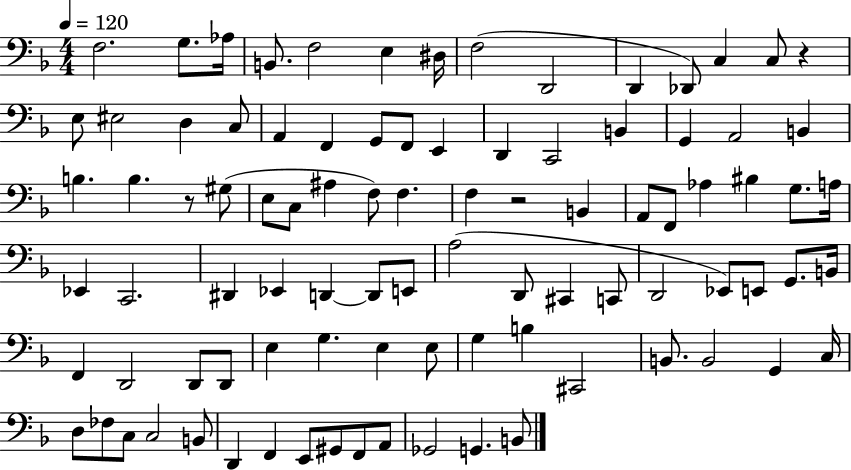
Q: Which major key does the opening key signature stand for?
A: F major